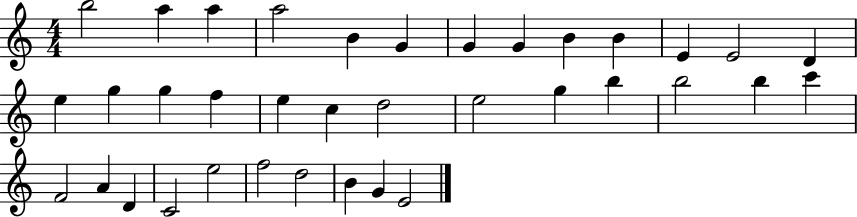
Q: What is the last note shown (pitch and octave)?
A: E4